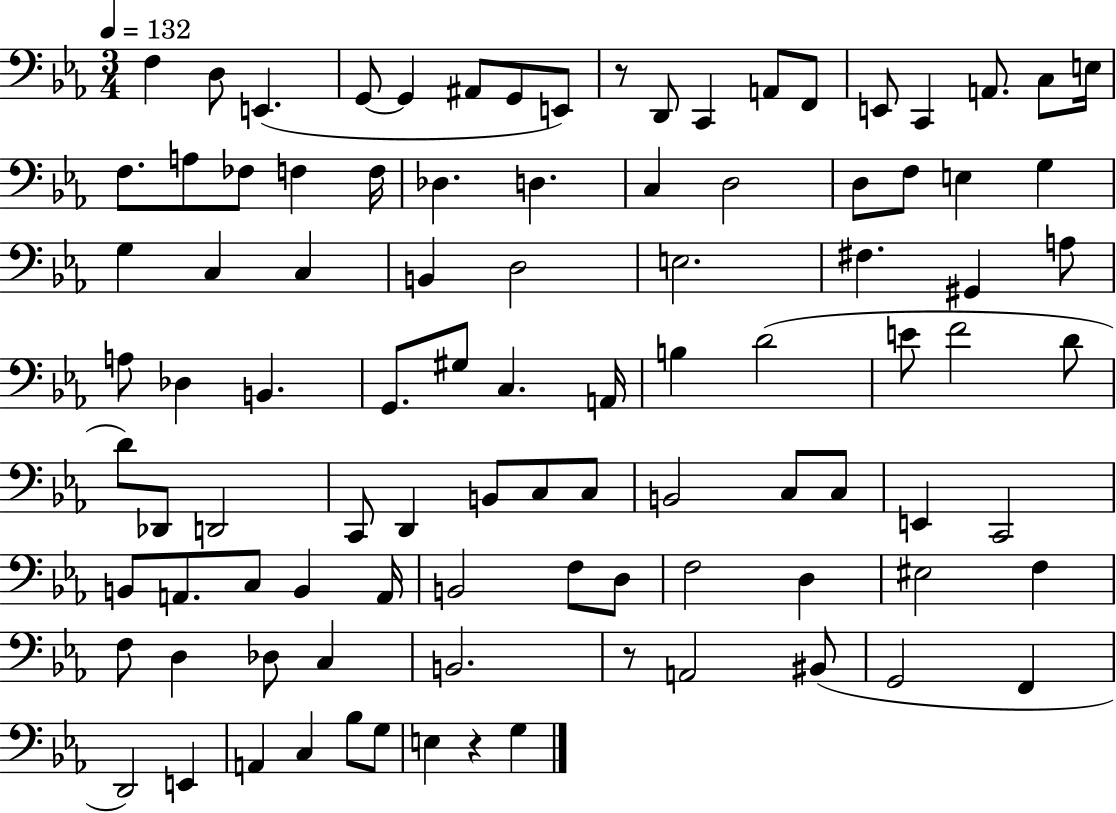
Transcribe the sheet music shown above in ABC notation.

X:1
T:
M:3/4
L:1/8
Q:1/4=132
K:Eb clef=bass
F,2 D, (=E,,3 | G,,- G,,2 ^A,, G,, =E,,) | z D,, C,,2 =A,, F,, | =E,, C,,2 =A,,3/2 C, =E,/2 |
F,3/2 =A, _F, =F,2 =F,/2 | _D,3 =D,3 | C,2 D,4 | D, F, =E,2 G,2 |
G,2 C,2 C,2 | =B,,2 D,4 | =E,6 | ^F,3 ^G,,2 =A, |
=A, _D,2 =B,,3 | G,,3/2 ^G, C,3 =A,,/2 | =B,2 (D4 | =E F4 D |
D) _D,, =D,,4 | C,, D,,2 =B,, C, C, | =B,,4 C, C, | =E,,2 C,,4 |
=B,, =A,,3/2 C, =B,,2 =A,,/2 | =B,,4 F, D, | F,4 D,2 | ^E,4 F,2 |
F, D,2 _D, C,2 | =B,,6 | z =A,,4 (^B,, | G,,4 F,,2 |
D,,4) =E,,2 | =A,,2 C,2 B, G, | =E,2 z2 G,2 |]